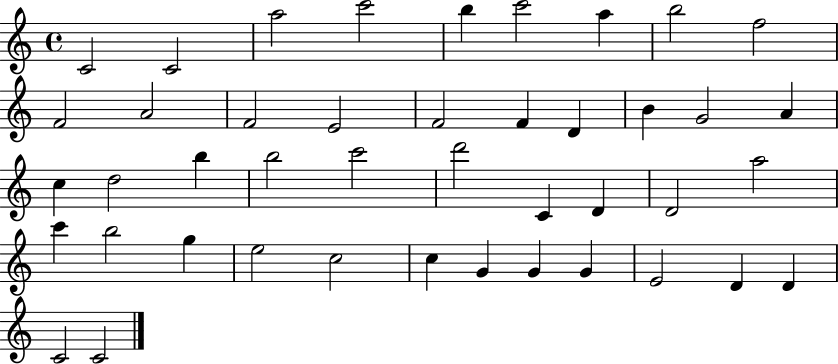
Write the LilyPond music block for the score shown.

{
  \clef treble
  \time 4/4
  \defaultTimeSignature
  \key c \major
  c'2 c'2 | a''2 c'''2 | b''4 c'''2 a''4 | b''2 f''2 | \break f'2 a'2 | f'2 e'2 | f'2 f'4 d'4 | b'4 g'2 a'4 | \break c''4 d''2 b''4 | b''2 c'''2 | d'''2 c'4 d'4 | d'2 a''2 | \break c'''4 b''2 g''4 | e''2 c''2 | c''4 g'4 g'4 g'4 | e'2 d'4 d'4 | \break c'2 c'2 | \bar "|."
}